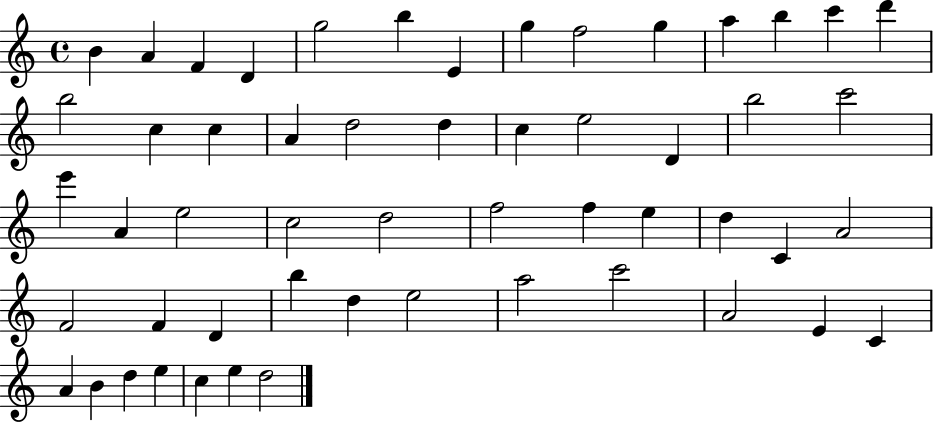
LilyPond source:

{
  \clef treble
  \time 4/4
  \defaultTimeSignature
  \key c \major
  b'4 a'4 f'4 d'4 | g''2 b''4 e'4 | g''4 f''2 g''4 | a''4 b''4 c'''4 d'''4 | \break b''2 c''4 c''4 | a'4 d''2 d''4 | c''4 e''2 d'4 | b''2 c'''2 | \break e'''4 a'4 e''2 | c''2 d''2 | f''2 f''4 e''4 | d''4 c'4 a'2 | \break f'2 f'4 d'4 | b''4 d''4 e''2 | a''2 c'''2 | a'2 e'4 c'4 | \break a'4 b'4 d''4 e''4 | c''4 e''4 d''2 | \bar "|."
}